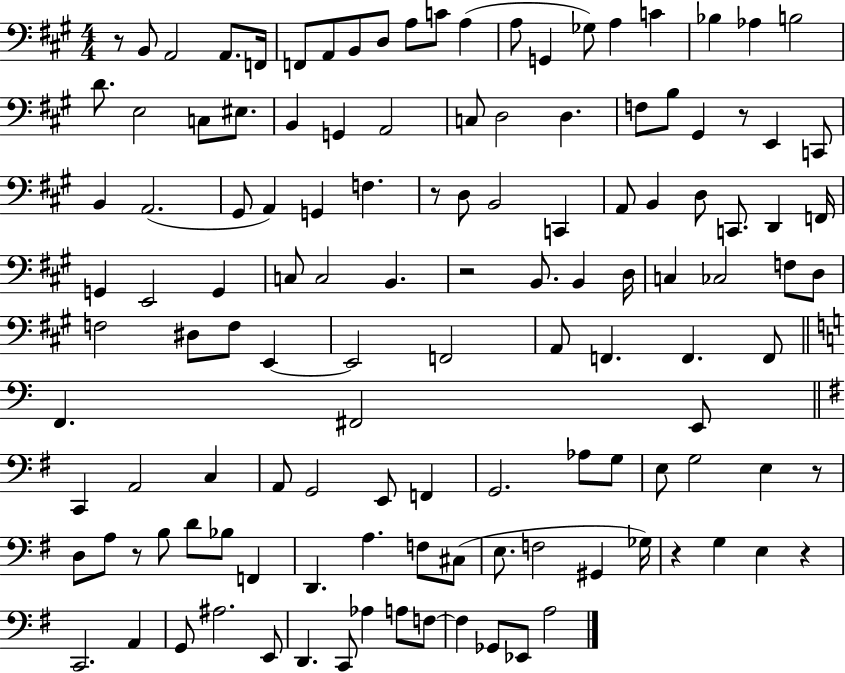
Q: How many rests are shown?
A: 8